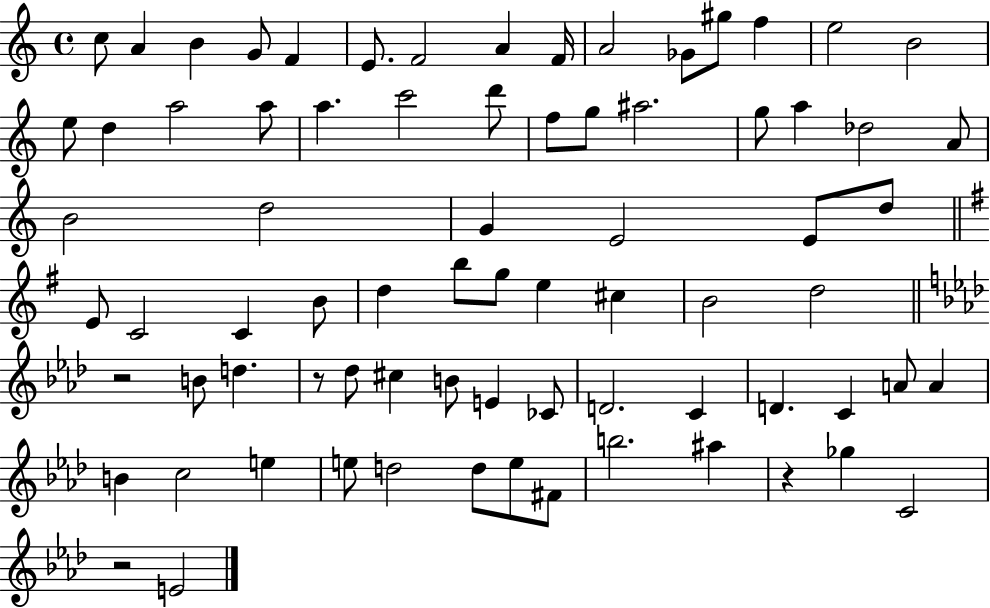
C5/e A4/q B4/q G4/e F4/q E4/e. F4/h A4/q F4/s A4/h Gb4/e G#5/e F5/q E5/h B4/h E5/e D5/q A5/h A5/e A5/q. C6/h D6/e F5/e G5/e A#5/h. G5/e A5/q Db5/h A4/e B4/h D5/h G4/q E4/h E4/e D5/e E4/e C4/h C4/q B4/e D5/q B5/e G5/e E5/q C#5/q B4/h D5/h R/h B4/e D5/q. R/e Db5/e C#5/q B4/e E4/q Cb4/e D4/h. C4/q D4/q. C4/q A4/e A4/q B4/q C5/h E5/q E5/e D5/h D5/e E5/e F#4/e B5/h. A#5/q R/q Gb5/q C4/h R/h E4/h